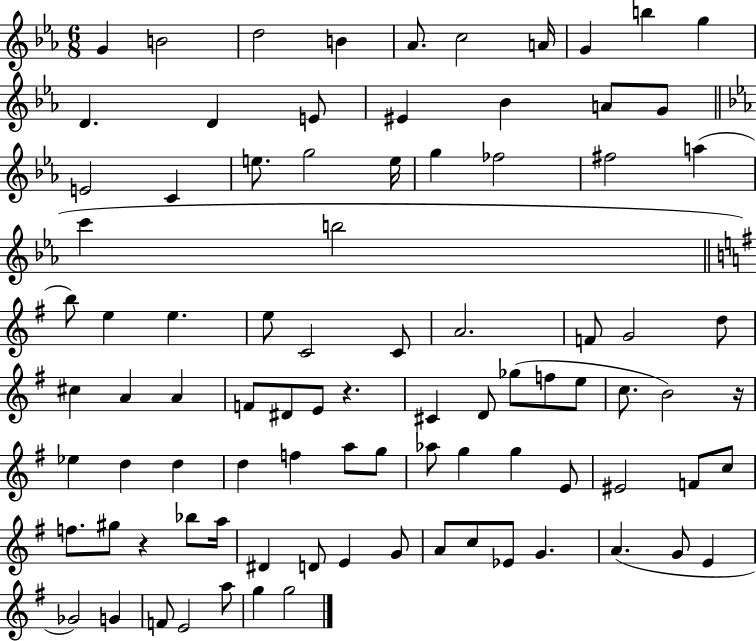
X:1
T:
M:6/8
L:1/8
K:Eb
G2 =B4 | d4 =B2 | A3/2 c4 =A/2 | G2 =b2 g2 |
D3 D2 =E | ^E2 B2 =A G ||
K:Eb
=E4 C2 | =e3/2 g4 =e/2 | g2 _f4 | ^f4 (=a2 |
c'2 =b4 ||
K:G
b) e2 e3 | e C4 C | A6 | =F G4 d |
^c2 A2 A2 | =F ^D E z3 | ^C2 D (_g =f e | c3/2 B4) z/2 |
_e2 d2 d2 | d2 =f2 a g | _a g2 g2 E | ^E4 =F c |
=f3/2 ^g z2 _b a/2 | ^D2 =D E2 G | A c _E G3 | (A3 G E2 |
_G4) =G2 | =F E4 a | g2 g4 |]